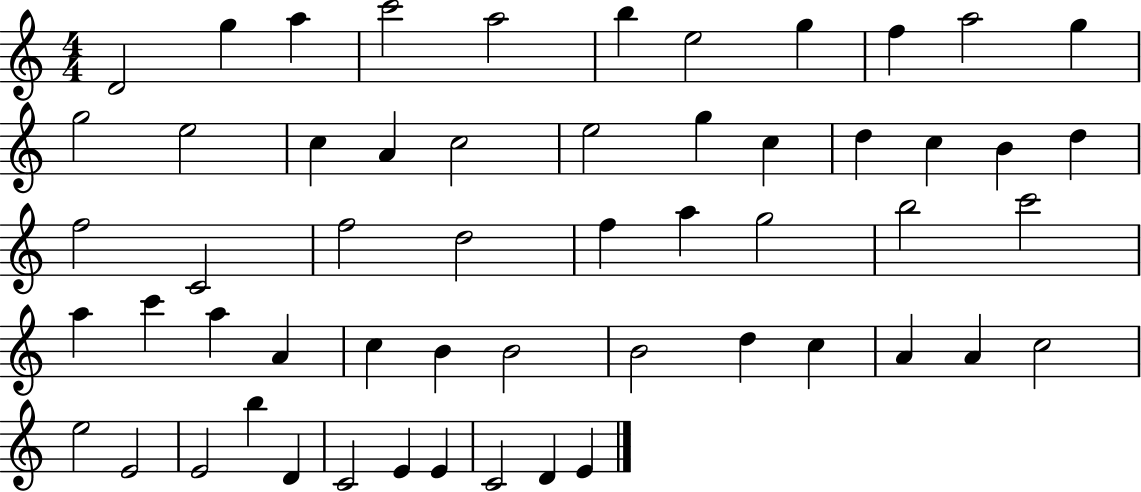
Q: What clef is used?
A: treble